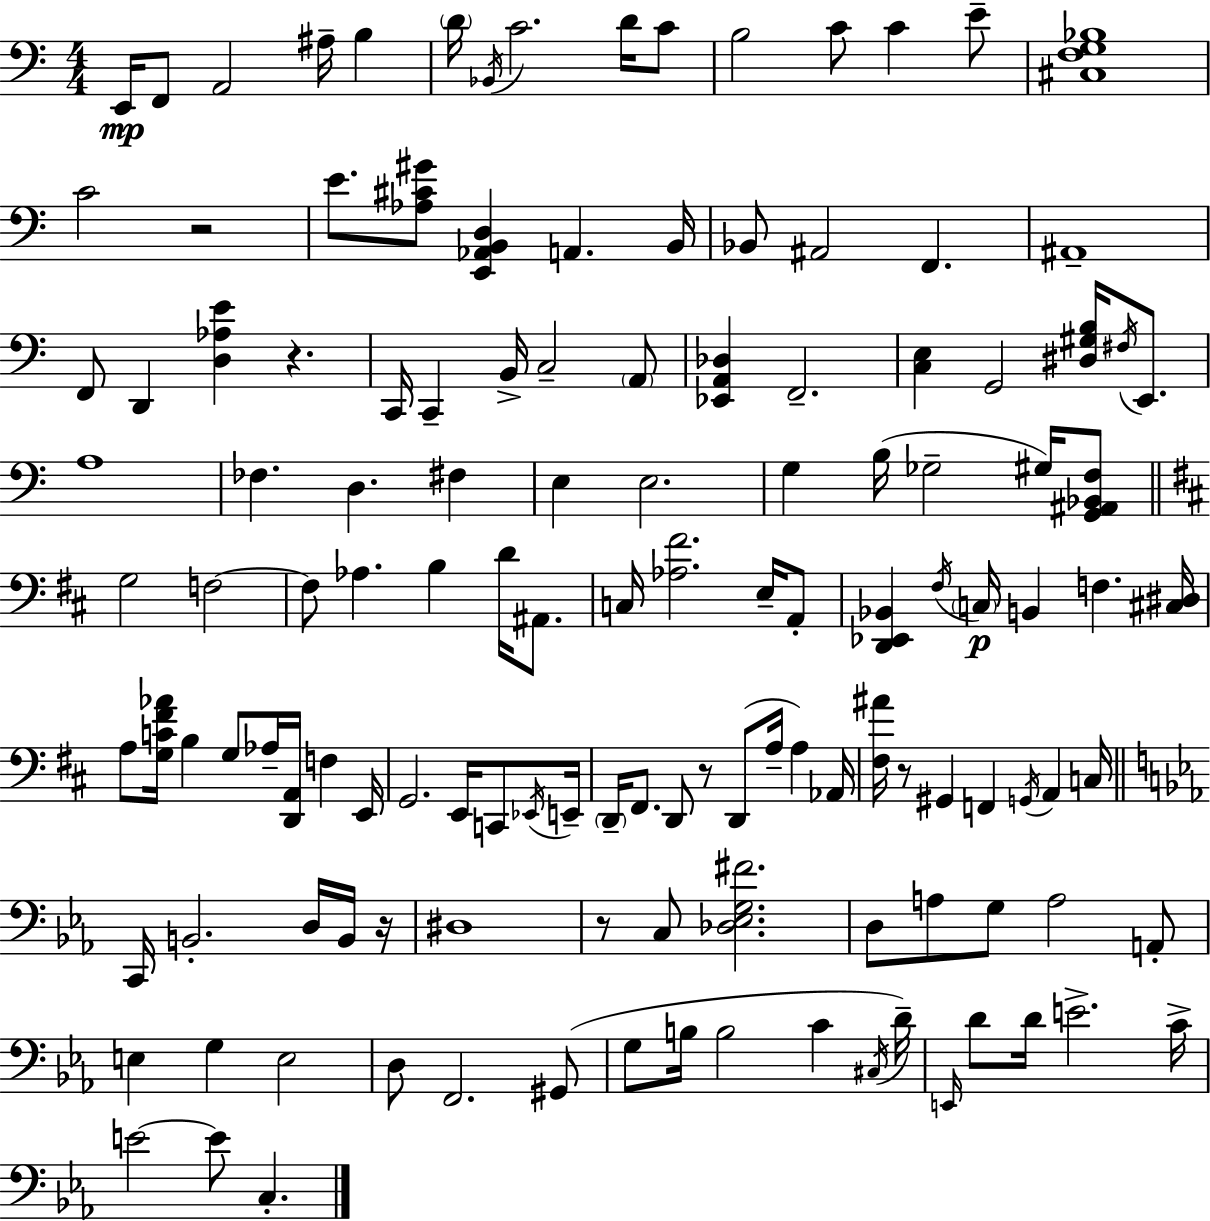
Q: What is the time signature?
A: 4/4